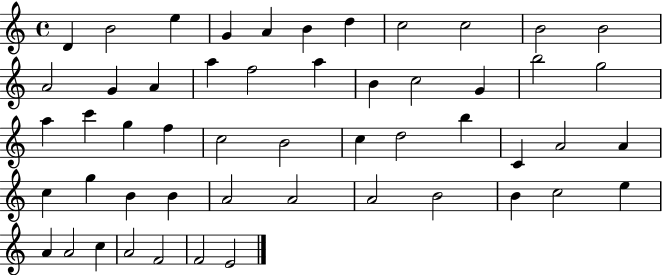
X:1
T:
M:C
L:1/8
K:C
D2 B4 e2 | G2 A2 B2 d2 | c4 c4 | B4 B4 |
A4 G2 A2 | a2 f4 a2 | B2 c4 G2 | b4 g4 |
a2 c'2 g2 f2 | c4 B4 | c2 d4 b2 | C2 A4 A2 |
c2 g2 B2 B2 | A4 A4 | A4 B4 | B2 c4 e2 |
A2 A4 c2 | A4 F4 | F4 E4 |]